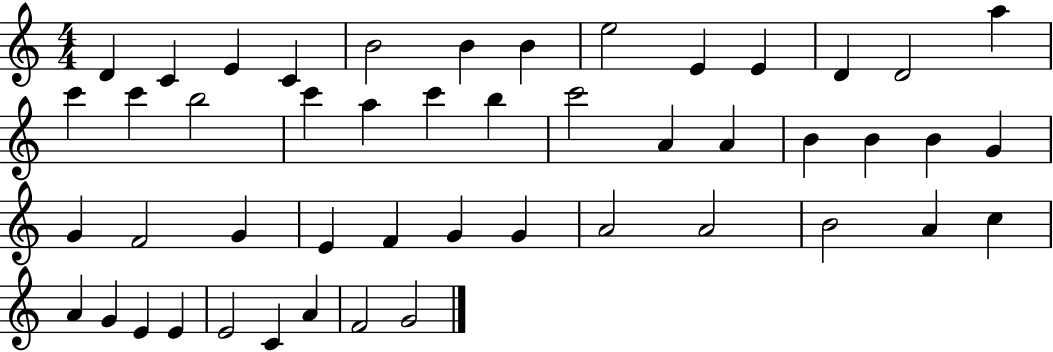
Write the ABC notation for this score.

X:1
T:
M:4/4
L:1/8
K:C
D2 C2 E2 C2 | B4 B2 B2 | e4 E2 E2 | D2 D4 a2 |
c'2 c'2 b4 | c'2 a2 c'2 b2 | c'4 A2 A2 | B2 B2 B2 G2 |
G2 F4 G2 | E2 F2 G2 G2 | A4 A4 | B4 A2 c2 |
A2 G2 E2 E2 | E4 C2 A2 | F4 G4 |]